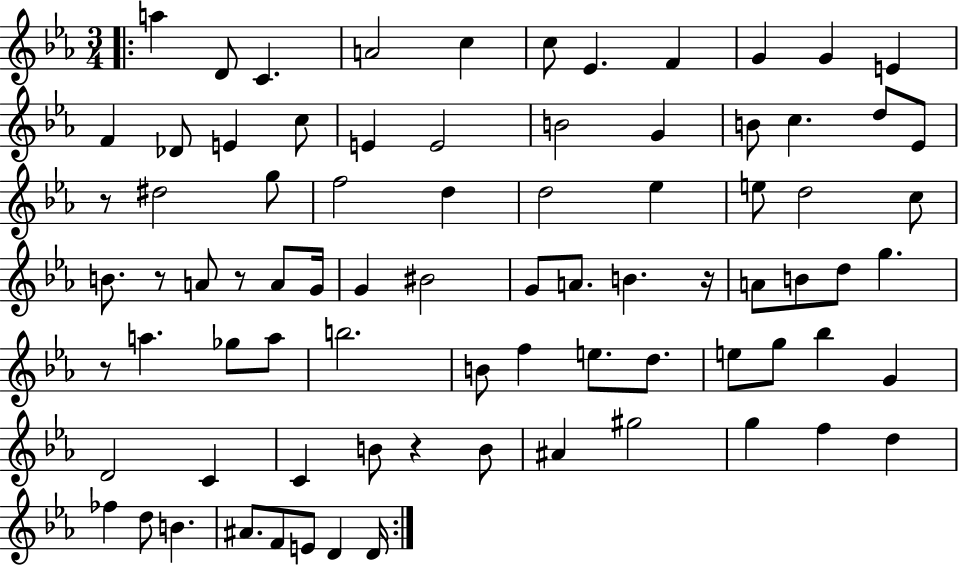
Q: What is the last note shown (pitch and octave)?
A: D4